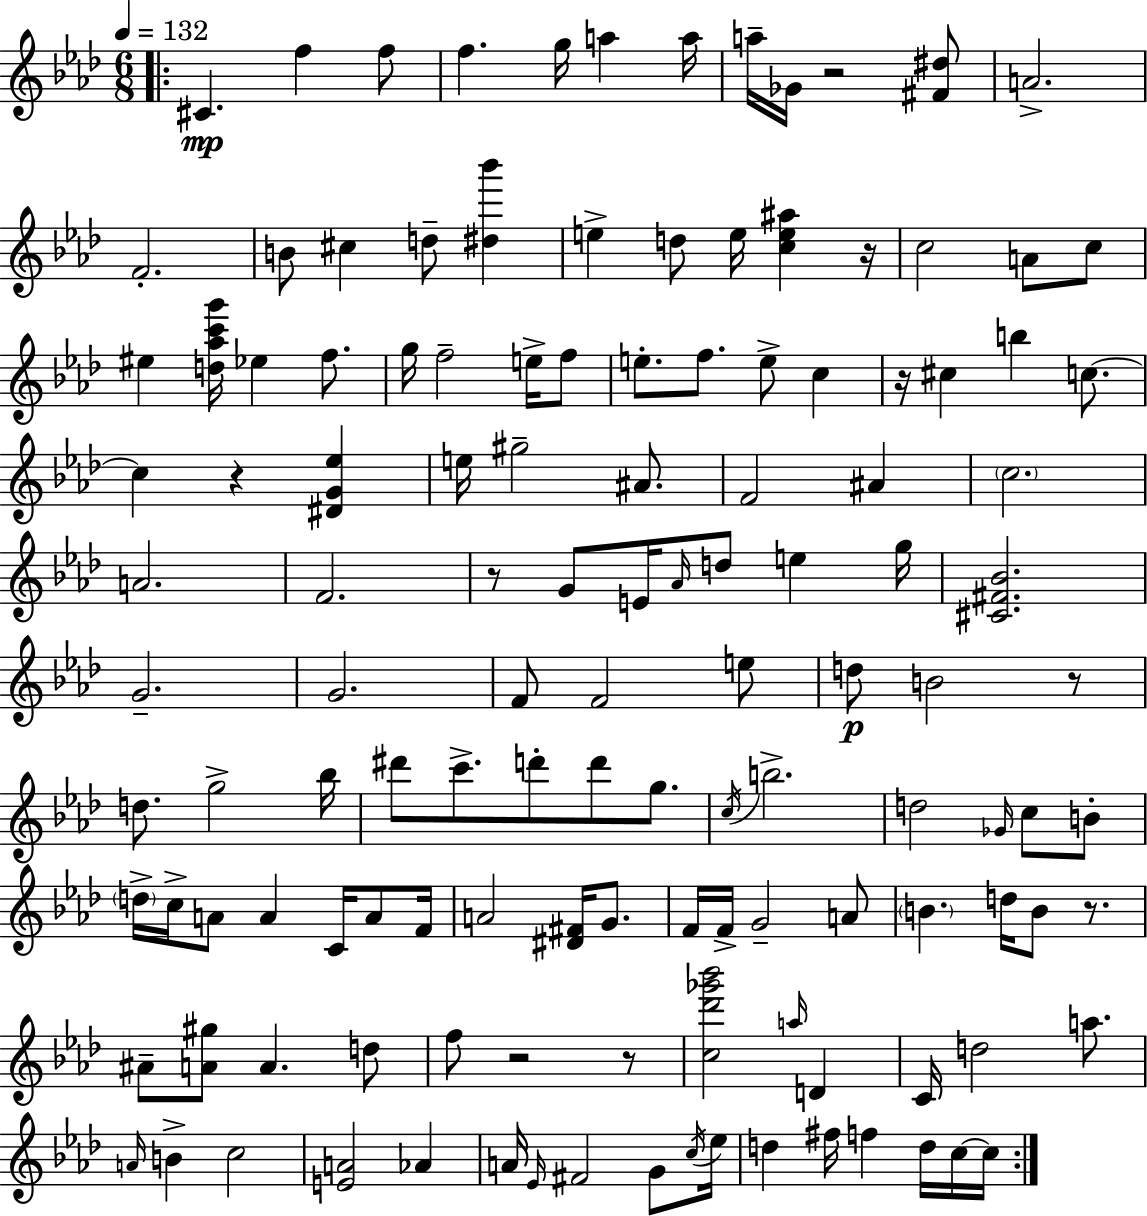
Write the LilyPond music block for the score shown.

{
  \clef treble
  \numericTimeSignature
  \time 6/8
  \key aes \major
  \tempo 4 = 132
  \repeat volta 2 { \bar ".|:" cis'4.\mp f''4 f''8 | f''4. g''16 a''4 a''16 | a''16-- ges'16 r2 <fis' dis''>8 | a'2.-> | \break f'2.-. | b'8 cis''4 d''8-- <dis'' bes'''>4 | e''4-> d''8 e''16 <c'' e'' ais''>4 r16 | c''2 a'8 c''8 | \break eis''4 <d'' aes'' c''' g'''>16 ees''4 f''8. | g''16 f''2-- e''16-> f''8 | e''8.-. f''8. e''8-> c''4 | r16 cis''4 b''4 c''8.~ | \break c''4 r4 <dis' g' ees''>4 | e''16 gis''2-- ais'8. | f'2 ais'4 | \parenthesize c''2. | \break a'2. | f'2. | r8 g'8 e'16 \grace { aes'16 } d''8 e''4 g''16 | <cis' fis' bes'>2. | \break g'2.-- | g'2. | f'8 f'2 e''8 | d''8\p b'2 r8 | \break d''8. g''2-> bes''16 | dis'''8 c'''8.-> d'''8-. d'''8 g''8. | \acciaccatura { c''16 } b''2.-> | d''2 \grace { ges'16 } c''8 b'8-. | \break \parenthesize d''16-> c''16-> a'8 a'4 c'16 a'8 f'16 | a'2 <dis' fis'>16 g'8. | f'16 f'16-> g'2-- a'8 | \parenthesize b'4. d''16 b'8 r8. | \break ais'8-- <a' gis''>8 a'4. d''8 | f''8 r2 r8 | <c'' des''' ges''' bes'''>2 \grace { a''16 } d'4 | c'16 d''2 a''8. | \break \grace { a'16 } b'4-> c''2 | <e' a'>2 aes'4 | a'16 \grace { ees'16 } fis'2 g'8 \acciaccatura { c''16 } ees''16 | d''4 fis''16 f''4 d''16 c''16~ c''16 | \break }
}